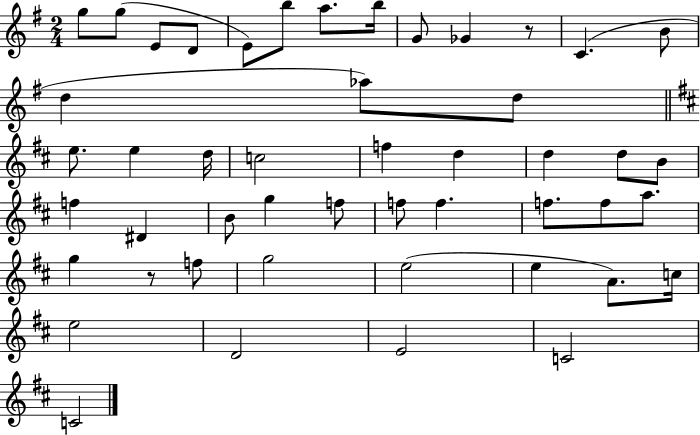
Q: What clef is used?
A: treble